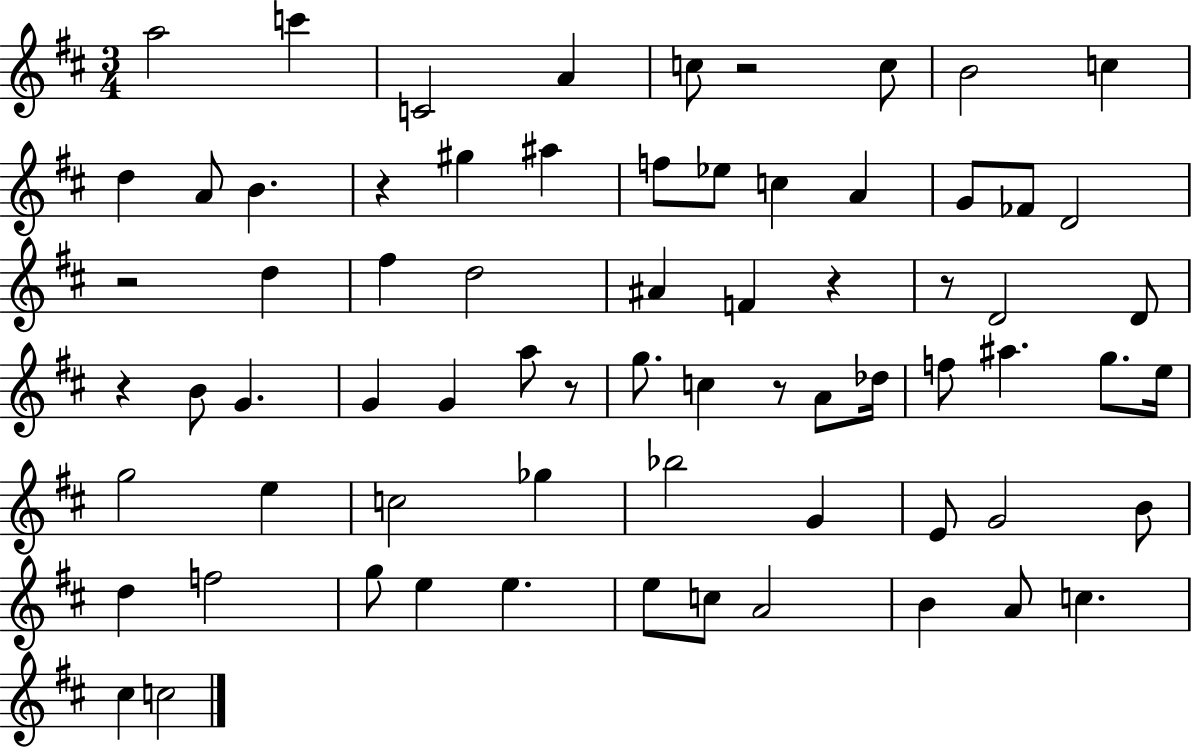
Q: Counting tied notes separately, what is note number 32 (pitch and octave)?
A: A5